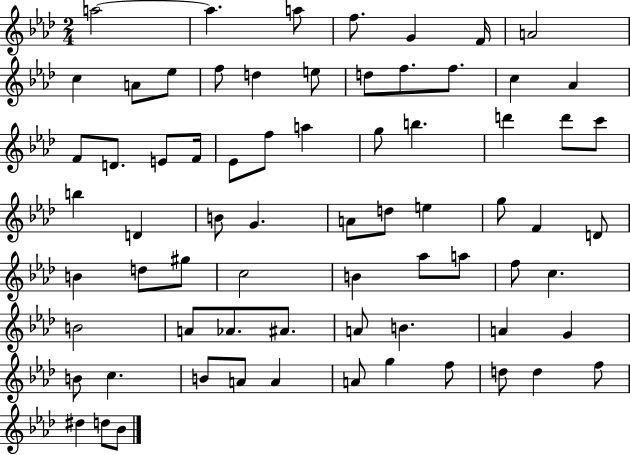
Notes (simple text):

A5/h A5/q. A5/e F5/e. G4/q F4/s A4/h C5/q A4/e Eb5/e F5/e D5/q E5/e D5/e F5/e. F5/e. C5/q Ab4/q F4/e D4/e. E4/e F4/s Eb4/e F5/e A5/q G5/e B5/q. D6/q D6/e C6/e B5/q D4/q B4/e G4/q. A4/e D5/e E5/q G5/e F4/q D4/e B4/q D5/e G#5/e C5/h B4/q Ab5/e A5/e F5/e C5/q. B4/h A4/e Ab4/e. A#4/e. A4/e B4/q. A4/q G4/q B4/e C5/q. B4/e A4/e A4/q A4/e G5/q F5/e D5/e D5/q F5/e D#5/q D5/e Bb4/e